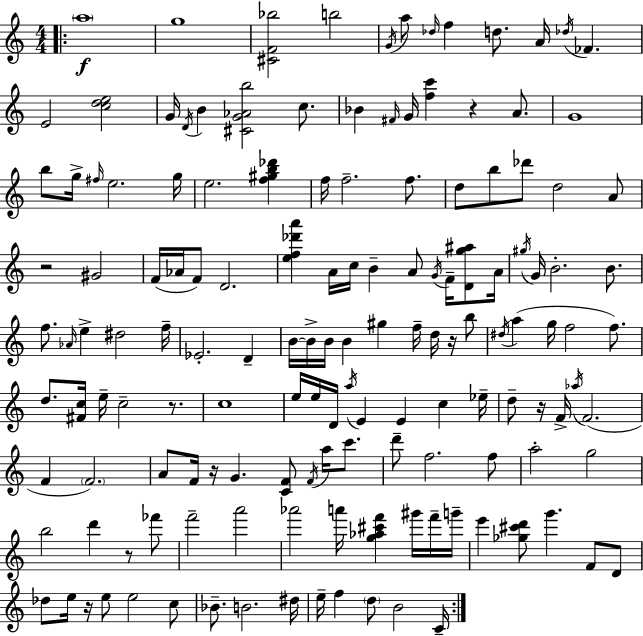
A5/w G5/w [C#4,F4,Bb5]/h B5/h {G4/s} A5/e {Db5/s} F5/q D5/e. A4/s {Db5/s} Fb4/q. E4/h [C5,D5,E5]/h G4/s {D4/s} B4/q [C#4,G4,Ab4,B5]/h C5/e. Bb4/q {F#4/s} G4/s [F5,C6]/q R/q A4/e. G4/w B5/e G5/s {F#5/s} E5/h. G5/s E5/h. [F5,G#5,B5,Db6]/q F5/s F5/h. F5/e. D5/e B5/e Db6/e D5/h A4/e R/h G#4/h F4/s Ab4/s F4/e D4/h. [E5,F5,Db6,A6]/q A4/s C5/s B4/q A4/e {G4/s} F4/s [D4,G5,A#5]/e A4/s {G#5/s} G4/s B4/h. B4/e. F5/e. {Ab4/s} E5/q D#5/h F5/s Eb4/h. D4/q B4/s B4/s B4/s B4/q G#5/q F5/s D5/s R/s B5/e {D#5/s} A5/q G5/s F5/h F5/e. D5/e. [F#4,C5]/s E5/s C5/h R/e. C5/w E5/s E5/s D4/s {A5/s} E4/q E4/q C5/q Eb5/s D5/e R/s F4/s {Ab5/s} F4/h. F4/q F4/h. A4/e F4/s R/s G4/q. [C4,F4]/e {F4/s} A5/s C6/e. D6/e F5/h. F5/e A5/h G5/h B5/h D6/q R/e Fb6/e F6/h A6/h Ab6/h A6/s [G5,Ab5,C#6,F6]/q G#6/s F6/s G6/s E6/q [Gb5,C#6,D6]/e G6/q. F4/e D4/e Db5/e E5/s R/s E5/e E5/h C5/e Bb4/e. B4/h. D#5/s E5/s F5/q D5/e B4/h C4/s